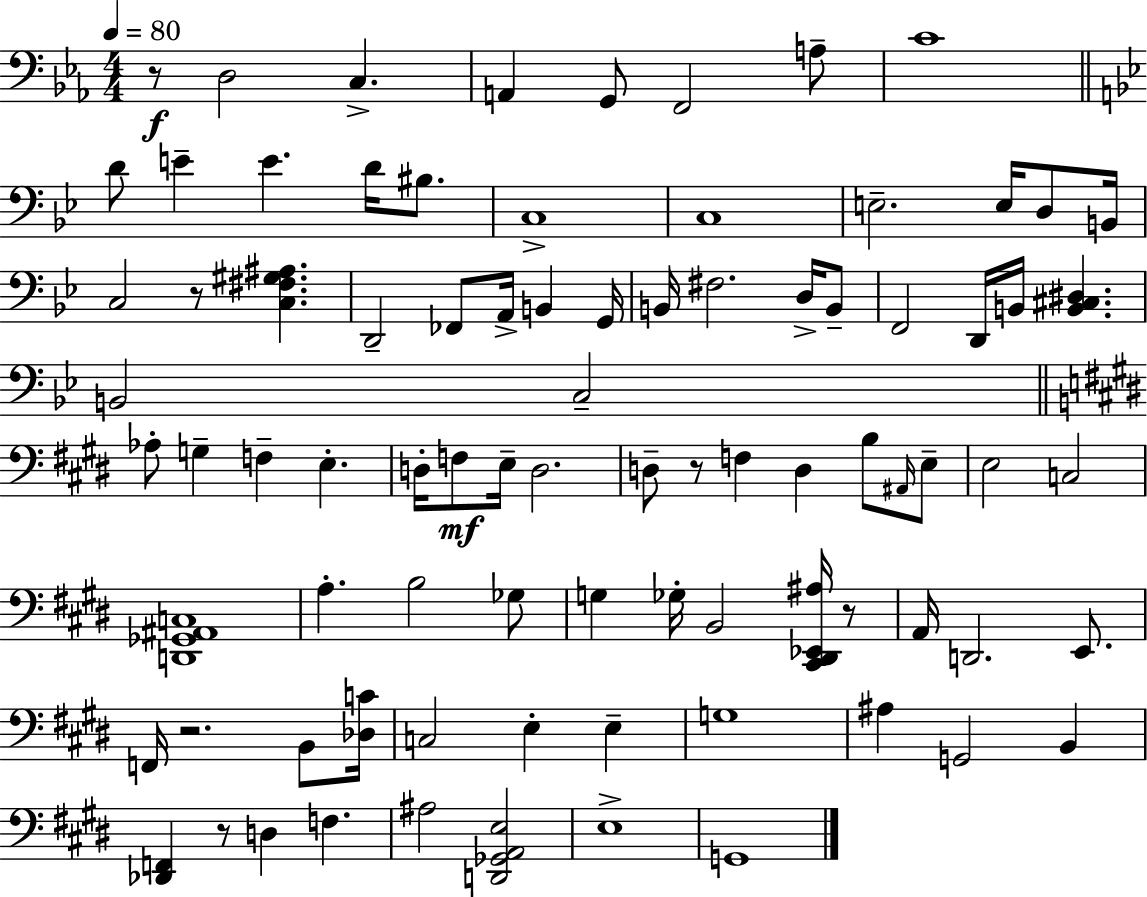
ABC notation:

X:1
T:
M:4/4
L:1/8
Q:1/4=80
K:Cm clef=bass
!f!z D,4 !accent!C,3 | =A,,2 G,, F,,4 !tenuto!=A, | C8 ||
K:Bb clef=bass
D !tenuto!=E2 =E3 D/2 ^B,3/2 | !accent!C,8 | C,8 | !tenuto!=E,6 =E,/2 D, =B,,/2 |
C,4 z [C,^F,^G,^A,]3 | !tenuto!D,,4 _F,, !accent!A,,/2 =B,,2 G,,/2 | =B,,/2 ^F,6 !accent!D,/2 !tenuto!=B,, | F,,4 D,,/2 =B,,/2 [=B,,^C,^D,]3 |
=B,,4 !tenuto!C,4 ||
K:E clef=bass
._A, !tenuto!=G,2 !tenuto!=F,2 .E,3 | .=D,/2 !mf!=F, !tenuto!E,/2 =D,6 | !tenuto!=D, z =F,2 =D,2 B, {^A,,/2} !tenuto!E, | E,4 =C,4 |
[=D,,_G,,^A,,=C,]8 | .A,3 B,4 _G, | =G,2 ._G,/2 B,,4 [C,,D,,_E,,^A,]/2 z | A,,/2 =D,,6 E,,3/2 |
=F,,/2 z6 B,, [_D,=C]/2 | =C,4 .E,2 !tenuto!E,2 | =G,8 | ^A,2 =G,,4 B,,2 |
[_D,,=F,,]2 z =D,2 =F,3 | ^A,4 [=D,,_G,,=A,,E,]4 | !accent!E,8 | =G,,8 |]